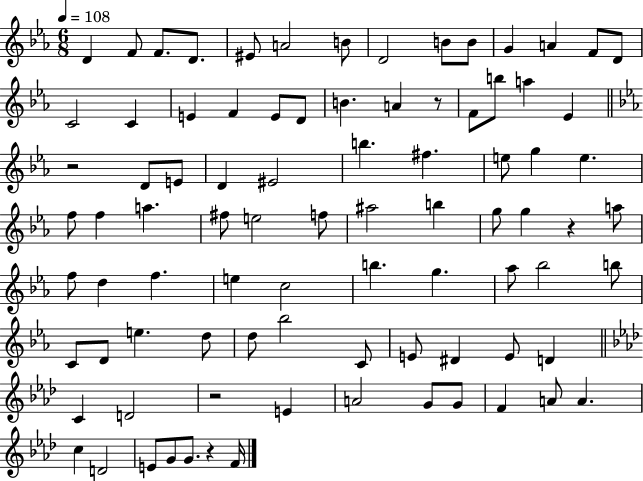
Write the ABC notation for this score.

X:1
T:
M:6/8
L:1/8
Q:1/4=108
K:Eb
D2 F F3/2 D3/2 | ^E =A4 =B | D4 =B =B | G2 =A2 F D |
C4 C2 | =E2 F2 =E D | =B3 =A2 z | F =b =a2 E2 ||
K:Eb
z4 D =E | D2 ^E4 | =b3 ^f3 | =e g2 =e3 |
f f2 =a3 | ^f =e4 =f | ^a4 =b2 | g g2 z2 =a |
f d2 f3 | =e2 c4 | =b3 g3 | a b4 =b |
C D =e3 d | d b4 C | =E ^D2 =E =D2 ||
K:Fm
C2 =D4 | z4 =E2 | =A4 G G | F2 =A =A3 |
c2 =D4 | =E G G3/2 z2 F/2 |]